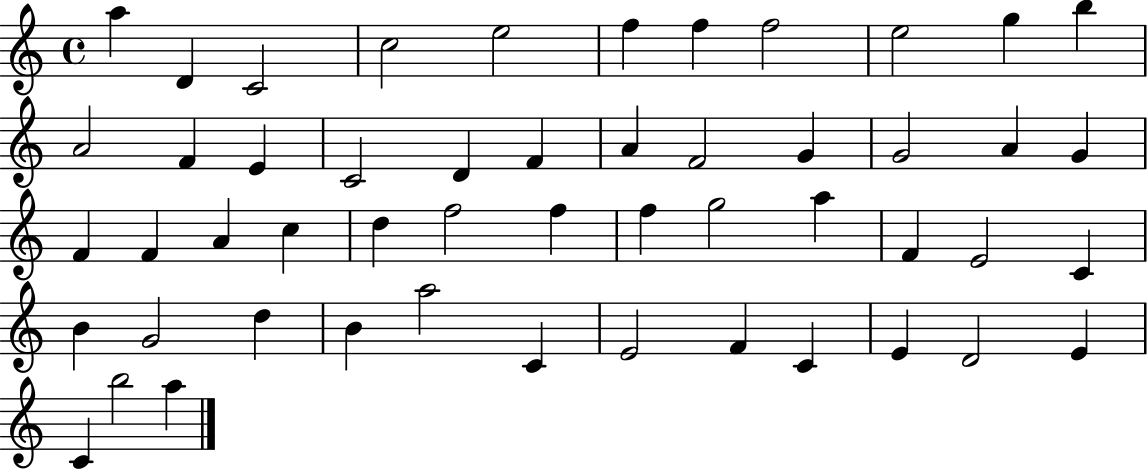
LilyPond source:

{
  \clef treble
  \time 4/4
  \defaultTimeSignature
  \key c \major
  a''4 d'4 c'2 | c''2 e''2 | f''4 f''4 f''2 | e''2 g''4 b''4 | \break a'2 f'4 e'4 | c'2 d'4 f'4 | a'4 f'2 g'4 | g'2 a'4 g'4 | \break f'4 f'4 a'4 c''4 | d''4 f''2 f''4 | f''4 g''2 a''4 | f'4 e'2 c'4 | \break b'4 g'2 d''4 | b'4 a''2 c'4 | e'2 f'4 c'4 | e'4 d'2 e'4 | \break c'4 b''2 a''4 | \bar "|."
}